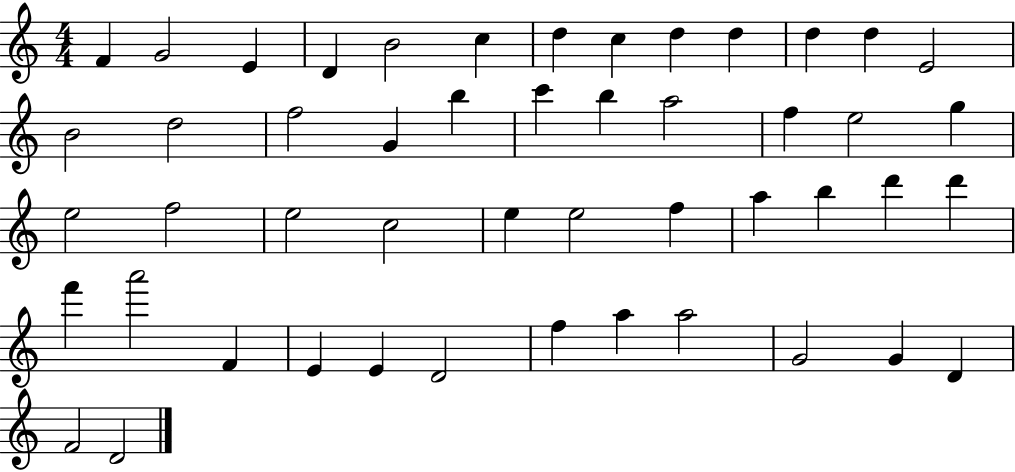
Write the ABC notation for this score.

X:1
T:
M:4/4
L:1/8
K:C
F2 G4 E2 | D2 B4 c2 | d2 c2 d2 d2 | d2 d2 E4 |
B4 d4 | f4 G2 b2 | c'2 b2 a4 | f2 e4 g2 |
e4 f4 | e4 c4 | e2 e4 f2 | a2 b2 d'2 d'2 |
f'2 a'4 F2 | E2 E2 D4 | f2 a2 a4 | G4 G2 D2 |
F4 D4 |]